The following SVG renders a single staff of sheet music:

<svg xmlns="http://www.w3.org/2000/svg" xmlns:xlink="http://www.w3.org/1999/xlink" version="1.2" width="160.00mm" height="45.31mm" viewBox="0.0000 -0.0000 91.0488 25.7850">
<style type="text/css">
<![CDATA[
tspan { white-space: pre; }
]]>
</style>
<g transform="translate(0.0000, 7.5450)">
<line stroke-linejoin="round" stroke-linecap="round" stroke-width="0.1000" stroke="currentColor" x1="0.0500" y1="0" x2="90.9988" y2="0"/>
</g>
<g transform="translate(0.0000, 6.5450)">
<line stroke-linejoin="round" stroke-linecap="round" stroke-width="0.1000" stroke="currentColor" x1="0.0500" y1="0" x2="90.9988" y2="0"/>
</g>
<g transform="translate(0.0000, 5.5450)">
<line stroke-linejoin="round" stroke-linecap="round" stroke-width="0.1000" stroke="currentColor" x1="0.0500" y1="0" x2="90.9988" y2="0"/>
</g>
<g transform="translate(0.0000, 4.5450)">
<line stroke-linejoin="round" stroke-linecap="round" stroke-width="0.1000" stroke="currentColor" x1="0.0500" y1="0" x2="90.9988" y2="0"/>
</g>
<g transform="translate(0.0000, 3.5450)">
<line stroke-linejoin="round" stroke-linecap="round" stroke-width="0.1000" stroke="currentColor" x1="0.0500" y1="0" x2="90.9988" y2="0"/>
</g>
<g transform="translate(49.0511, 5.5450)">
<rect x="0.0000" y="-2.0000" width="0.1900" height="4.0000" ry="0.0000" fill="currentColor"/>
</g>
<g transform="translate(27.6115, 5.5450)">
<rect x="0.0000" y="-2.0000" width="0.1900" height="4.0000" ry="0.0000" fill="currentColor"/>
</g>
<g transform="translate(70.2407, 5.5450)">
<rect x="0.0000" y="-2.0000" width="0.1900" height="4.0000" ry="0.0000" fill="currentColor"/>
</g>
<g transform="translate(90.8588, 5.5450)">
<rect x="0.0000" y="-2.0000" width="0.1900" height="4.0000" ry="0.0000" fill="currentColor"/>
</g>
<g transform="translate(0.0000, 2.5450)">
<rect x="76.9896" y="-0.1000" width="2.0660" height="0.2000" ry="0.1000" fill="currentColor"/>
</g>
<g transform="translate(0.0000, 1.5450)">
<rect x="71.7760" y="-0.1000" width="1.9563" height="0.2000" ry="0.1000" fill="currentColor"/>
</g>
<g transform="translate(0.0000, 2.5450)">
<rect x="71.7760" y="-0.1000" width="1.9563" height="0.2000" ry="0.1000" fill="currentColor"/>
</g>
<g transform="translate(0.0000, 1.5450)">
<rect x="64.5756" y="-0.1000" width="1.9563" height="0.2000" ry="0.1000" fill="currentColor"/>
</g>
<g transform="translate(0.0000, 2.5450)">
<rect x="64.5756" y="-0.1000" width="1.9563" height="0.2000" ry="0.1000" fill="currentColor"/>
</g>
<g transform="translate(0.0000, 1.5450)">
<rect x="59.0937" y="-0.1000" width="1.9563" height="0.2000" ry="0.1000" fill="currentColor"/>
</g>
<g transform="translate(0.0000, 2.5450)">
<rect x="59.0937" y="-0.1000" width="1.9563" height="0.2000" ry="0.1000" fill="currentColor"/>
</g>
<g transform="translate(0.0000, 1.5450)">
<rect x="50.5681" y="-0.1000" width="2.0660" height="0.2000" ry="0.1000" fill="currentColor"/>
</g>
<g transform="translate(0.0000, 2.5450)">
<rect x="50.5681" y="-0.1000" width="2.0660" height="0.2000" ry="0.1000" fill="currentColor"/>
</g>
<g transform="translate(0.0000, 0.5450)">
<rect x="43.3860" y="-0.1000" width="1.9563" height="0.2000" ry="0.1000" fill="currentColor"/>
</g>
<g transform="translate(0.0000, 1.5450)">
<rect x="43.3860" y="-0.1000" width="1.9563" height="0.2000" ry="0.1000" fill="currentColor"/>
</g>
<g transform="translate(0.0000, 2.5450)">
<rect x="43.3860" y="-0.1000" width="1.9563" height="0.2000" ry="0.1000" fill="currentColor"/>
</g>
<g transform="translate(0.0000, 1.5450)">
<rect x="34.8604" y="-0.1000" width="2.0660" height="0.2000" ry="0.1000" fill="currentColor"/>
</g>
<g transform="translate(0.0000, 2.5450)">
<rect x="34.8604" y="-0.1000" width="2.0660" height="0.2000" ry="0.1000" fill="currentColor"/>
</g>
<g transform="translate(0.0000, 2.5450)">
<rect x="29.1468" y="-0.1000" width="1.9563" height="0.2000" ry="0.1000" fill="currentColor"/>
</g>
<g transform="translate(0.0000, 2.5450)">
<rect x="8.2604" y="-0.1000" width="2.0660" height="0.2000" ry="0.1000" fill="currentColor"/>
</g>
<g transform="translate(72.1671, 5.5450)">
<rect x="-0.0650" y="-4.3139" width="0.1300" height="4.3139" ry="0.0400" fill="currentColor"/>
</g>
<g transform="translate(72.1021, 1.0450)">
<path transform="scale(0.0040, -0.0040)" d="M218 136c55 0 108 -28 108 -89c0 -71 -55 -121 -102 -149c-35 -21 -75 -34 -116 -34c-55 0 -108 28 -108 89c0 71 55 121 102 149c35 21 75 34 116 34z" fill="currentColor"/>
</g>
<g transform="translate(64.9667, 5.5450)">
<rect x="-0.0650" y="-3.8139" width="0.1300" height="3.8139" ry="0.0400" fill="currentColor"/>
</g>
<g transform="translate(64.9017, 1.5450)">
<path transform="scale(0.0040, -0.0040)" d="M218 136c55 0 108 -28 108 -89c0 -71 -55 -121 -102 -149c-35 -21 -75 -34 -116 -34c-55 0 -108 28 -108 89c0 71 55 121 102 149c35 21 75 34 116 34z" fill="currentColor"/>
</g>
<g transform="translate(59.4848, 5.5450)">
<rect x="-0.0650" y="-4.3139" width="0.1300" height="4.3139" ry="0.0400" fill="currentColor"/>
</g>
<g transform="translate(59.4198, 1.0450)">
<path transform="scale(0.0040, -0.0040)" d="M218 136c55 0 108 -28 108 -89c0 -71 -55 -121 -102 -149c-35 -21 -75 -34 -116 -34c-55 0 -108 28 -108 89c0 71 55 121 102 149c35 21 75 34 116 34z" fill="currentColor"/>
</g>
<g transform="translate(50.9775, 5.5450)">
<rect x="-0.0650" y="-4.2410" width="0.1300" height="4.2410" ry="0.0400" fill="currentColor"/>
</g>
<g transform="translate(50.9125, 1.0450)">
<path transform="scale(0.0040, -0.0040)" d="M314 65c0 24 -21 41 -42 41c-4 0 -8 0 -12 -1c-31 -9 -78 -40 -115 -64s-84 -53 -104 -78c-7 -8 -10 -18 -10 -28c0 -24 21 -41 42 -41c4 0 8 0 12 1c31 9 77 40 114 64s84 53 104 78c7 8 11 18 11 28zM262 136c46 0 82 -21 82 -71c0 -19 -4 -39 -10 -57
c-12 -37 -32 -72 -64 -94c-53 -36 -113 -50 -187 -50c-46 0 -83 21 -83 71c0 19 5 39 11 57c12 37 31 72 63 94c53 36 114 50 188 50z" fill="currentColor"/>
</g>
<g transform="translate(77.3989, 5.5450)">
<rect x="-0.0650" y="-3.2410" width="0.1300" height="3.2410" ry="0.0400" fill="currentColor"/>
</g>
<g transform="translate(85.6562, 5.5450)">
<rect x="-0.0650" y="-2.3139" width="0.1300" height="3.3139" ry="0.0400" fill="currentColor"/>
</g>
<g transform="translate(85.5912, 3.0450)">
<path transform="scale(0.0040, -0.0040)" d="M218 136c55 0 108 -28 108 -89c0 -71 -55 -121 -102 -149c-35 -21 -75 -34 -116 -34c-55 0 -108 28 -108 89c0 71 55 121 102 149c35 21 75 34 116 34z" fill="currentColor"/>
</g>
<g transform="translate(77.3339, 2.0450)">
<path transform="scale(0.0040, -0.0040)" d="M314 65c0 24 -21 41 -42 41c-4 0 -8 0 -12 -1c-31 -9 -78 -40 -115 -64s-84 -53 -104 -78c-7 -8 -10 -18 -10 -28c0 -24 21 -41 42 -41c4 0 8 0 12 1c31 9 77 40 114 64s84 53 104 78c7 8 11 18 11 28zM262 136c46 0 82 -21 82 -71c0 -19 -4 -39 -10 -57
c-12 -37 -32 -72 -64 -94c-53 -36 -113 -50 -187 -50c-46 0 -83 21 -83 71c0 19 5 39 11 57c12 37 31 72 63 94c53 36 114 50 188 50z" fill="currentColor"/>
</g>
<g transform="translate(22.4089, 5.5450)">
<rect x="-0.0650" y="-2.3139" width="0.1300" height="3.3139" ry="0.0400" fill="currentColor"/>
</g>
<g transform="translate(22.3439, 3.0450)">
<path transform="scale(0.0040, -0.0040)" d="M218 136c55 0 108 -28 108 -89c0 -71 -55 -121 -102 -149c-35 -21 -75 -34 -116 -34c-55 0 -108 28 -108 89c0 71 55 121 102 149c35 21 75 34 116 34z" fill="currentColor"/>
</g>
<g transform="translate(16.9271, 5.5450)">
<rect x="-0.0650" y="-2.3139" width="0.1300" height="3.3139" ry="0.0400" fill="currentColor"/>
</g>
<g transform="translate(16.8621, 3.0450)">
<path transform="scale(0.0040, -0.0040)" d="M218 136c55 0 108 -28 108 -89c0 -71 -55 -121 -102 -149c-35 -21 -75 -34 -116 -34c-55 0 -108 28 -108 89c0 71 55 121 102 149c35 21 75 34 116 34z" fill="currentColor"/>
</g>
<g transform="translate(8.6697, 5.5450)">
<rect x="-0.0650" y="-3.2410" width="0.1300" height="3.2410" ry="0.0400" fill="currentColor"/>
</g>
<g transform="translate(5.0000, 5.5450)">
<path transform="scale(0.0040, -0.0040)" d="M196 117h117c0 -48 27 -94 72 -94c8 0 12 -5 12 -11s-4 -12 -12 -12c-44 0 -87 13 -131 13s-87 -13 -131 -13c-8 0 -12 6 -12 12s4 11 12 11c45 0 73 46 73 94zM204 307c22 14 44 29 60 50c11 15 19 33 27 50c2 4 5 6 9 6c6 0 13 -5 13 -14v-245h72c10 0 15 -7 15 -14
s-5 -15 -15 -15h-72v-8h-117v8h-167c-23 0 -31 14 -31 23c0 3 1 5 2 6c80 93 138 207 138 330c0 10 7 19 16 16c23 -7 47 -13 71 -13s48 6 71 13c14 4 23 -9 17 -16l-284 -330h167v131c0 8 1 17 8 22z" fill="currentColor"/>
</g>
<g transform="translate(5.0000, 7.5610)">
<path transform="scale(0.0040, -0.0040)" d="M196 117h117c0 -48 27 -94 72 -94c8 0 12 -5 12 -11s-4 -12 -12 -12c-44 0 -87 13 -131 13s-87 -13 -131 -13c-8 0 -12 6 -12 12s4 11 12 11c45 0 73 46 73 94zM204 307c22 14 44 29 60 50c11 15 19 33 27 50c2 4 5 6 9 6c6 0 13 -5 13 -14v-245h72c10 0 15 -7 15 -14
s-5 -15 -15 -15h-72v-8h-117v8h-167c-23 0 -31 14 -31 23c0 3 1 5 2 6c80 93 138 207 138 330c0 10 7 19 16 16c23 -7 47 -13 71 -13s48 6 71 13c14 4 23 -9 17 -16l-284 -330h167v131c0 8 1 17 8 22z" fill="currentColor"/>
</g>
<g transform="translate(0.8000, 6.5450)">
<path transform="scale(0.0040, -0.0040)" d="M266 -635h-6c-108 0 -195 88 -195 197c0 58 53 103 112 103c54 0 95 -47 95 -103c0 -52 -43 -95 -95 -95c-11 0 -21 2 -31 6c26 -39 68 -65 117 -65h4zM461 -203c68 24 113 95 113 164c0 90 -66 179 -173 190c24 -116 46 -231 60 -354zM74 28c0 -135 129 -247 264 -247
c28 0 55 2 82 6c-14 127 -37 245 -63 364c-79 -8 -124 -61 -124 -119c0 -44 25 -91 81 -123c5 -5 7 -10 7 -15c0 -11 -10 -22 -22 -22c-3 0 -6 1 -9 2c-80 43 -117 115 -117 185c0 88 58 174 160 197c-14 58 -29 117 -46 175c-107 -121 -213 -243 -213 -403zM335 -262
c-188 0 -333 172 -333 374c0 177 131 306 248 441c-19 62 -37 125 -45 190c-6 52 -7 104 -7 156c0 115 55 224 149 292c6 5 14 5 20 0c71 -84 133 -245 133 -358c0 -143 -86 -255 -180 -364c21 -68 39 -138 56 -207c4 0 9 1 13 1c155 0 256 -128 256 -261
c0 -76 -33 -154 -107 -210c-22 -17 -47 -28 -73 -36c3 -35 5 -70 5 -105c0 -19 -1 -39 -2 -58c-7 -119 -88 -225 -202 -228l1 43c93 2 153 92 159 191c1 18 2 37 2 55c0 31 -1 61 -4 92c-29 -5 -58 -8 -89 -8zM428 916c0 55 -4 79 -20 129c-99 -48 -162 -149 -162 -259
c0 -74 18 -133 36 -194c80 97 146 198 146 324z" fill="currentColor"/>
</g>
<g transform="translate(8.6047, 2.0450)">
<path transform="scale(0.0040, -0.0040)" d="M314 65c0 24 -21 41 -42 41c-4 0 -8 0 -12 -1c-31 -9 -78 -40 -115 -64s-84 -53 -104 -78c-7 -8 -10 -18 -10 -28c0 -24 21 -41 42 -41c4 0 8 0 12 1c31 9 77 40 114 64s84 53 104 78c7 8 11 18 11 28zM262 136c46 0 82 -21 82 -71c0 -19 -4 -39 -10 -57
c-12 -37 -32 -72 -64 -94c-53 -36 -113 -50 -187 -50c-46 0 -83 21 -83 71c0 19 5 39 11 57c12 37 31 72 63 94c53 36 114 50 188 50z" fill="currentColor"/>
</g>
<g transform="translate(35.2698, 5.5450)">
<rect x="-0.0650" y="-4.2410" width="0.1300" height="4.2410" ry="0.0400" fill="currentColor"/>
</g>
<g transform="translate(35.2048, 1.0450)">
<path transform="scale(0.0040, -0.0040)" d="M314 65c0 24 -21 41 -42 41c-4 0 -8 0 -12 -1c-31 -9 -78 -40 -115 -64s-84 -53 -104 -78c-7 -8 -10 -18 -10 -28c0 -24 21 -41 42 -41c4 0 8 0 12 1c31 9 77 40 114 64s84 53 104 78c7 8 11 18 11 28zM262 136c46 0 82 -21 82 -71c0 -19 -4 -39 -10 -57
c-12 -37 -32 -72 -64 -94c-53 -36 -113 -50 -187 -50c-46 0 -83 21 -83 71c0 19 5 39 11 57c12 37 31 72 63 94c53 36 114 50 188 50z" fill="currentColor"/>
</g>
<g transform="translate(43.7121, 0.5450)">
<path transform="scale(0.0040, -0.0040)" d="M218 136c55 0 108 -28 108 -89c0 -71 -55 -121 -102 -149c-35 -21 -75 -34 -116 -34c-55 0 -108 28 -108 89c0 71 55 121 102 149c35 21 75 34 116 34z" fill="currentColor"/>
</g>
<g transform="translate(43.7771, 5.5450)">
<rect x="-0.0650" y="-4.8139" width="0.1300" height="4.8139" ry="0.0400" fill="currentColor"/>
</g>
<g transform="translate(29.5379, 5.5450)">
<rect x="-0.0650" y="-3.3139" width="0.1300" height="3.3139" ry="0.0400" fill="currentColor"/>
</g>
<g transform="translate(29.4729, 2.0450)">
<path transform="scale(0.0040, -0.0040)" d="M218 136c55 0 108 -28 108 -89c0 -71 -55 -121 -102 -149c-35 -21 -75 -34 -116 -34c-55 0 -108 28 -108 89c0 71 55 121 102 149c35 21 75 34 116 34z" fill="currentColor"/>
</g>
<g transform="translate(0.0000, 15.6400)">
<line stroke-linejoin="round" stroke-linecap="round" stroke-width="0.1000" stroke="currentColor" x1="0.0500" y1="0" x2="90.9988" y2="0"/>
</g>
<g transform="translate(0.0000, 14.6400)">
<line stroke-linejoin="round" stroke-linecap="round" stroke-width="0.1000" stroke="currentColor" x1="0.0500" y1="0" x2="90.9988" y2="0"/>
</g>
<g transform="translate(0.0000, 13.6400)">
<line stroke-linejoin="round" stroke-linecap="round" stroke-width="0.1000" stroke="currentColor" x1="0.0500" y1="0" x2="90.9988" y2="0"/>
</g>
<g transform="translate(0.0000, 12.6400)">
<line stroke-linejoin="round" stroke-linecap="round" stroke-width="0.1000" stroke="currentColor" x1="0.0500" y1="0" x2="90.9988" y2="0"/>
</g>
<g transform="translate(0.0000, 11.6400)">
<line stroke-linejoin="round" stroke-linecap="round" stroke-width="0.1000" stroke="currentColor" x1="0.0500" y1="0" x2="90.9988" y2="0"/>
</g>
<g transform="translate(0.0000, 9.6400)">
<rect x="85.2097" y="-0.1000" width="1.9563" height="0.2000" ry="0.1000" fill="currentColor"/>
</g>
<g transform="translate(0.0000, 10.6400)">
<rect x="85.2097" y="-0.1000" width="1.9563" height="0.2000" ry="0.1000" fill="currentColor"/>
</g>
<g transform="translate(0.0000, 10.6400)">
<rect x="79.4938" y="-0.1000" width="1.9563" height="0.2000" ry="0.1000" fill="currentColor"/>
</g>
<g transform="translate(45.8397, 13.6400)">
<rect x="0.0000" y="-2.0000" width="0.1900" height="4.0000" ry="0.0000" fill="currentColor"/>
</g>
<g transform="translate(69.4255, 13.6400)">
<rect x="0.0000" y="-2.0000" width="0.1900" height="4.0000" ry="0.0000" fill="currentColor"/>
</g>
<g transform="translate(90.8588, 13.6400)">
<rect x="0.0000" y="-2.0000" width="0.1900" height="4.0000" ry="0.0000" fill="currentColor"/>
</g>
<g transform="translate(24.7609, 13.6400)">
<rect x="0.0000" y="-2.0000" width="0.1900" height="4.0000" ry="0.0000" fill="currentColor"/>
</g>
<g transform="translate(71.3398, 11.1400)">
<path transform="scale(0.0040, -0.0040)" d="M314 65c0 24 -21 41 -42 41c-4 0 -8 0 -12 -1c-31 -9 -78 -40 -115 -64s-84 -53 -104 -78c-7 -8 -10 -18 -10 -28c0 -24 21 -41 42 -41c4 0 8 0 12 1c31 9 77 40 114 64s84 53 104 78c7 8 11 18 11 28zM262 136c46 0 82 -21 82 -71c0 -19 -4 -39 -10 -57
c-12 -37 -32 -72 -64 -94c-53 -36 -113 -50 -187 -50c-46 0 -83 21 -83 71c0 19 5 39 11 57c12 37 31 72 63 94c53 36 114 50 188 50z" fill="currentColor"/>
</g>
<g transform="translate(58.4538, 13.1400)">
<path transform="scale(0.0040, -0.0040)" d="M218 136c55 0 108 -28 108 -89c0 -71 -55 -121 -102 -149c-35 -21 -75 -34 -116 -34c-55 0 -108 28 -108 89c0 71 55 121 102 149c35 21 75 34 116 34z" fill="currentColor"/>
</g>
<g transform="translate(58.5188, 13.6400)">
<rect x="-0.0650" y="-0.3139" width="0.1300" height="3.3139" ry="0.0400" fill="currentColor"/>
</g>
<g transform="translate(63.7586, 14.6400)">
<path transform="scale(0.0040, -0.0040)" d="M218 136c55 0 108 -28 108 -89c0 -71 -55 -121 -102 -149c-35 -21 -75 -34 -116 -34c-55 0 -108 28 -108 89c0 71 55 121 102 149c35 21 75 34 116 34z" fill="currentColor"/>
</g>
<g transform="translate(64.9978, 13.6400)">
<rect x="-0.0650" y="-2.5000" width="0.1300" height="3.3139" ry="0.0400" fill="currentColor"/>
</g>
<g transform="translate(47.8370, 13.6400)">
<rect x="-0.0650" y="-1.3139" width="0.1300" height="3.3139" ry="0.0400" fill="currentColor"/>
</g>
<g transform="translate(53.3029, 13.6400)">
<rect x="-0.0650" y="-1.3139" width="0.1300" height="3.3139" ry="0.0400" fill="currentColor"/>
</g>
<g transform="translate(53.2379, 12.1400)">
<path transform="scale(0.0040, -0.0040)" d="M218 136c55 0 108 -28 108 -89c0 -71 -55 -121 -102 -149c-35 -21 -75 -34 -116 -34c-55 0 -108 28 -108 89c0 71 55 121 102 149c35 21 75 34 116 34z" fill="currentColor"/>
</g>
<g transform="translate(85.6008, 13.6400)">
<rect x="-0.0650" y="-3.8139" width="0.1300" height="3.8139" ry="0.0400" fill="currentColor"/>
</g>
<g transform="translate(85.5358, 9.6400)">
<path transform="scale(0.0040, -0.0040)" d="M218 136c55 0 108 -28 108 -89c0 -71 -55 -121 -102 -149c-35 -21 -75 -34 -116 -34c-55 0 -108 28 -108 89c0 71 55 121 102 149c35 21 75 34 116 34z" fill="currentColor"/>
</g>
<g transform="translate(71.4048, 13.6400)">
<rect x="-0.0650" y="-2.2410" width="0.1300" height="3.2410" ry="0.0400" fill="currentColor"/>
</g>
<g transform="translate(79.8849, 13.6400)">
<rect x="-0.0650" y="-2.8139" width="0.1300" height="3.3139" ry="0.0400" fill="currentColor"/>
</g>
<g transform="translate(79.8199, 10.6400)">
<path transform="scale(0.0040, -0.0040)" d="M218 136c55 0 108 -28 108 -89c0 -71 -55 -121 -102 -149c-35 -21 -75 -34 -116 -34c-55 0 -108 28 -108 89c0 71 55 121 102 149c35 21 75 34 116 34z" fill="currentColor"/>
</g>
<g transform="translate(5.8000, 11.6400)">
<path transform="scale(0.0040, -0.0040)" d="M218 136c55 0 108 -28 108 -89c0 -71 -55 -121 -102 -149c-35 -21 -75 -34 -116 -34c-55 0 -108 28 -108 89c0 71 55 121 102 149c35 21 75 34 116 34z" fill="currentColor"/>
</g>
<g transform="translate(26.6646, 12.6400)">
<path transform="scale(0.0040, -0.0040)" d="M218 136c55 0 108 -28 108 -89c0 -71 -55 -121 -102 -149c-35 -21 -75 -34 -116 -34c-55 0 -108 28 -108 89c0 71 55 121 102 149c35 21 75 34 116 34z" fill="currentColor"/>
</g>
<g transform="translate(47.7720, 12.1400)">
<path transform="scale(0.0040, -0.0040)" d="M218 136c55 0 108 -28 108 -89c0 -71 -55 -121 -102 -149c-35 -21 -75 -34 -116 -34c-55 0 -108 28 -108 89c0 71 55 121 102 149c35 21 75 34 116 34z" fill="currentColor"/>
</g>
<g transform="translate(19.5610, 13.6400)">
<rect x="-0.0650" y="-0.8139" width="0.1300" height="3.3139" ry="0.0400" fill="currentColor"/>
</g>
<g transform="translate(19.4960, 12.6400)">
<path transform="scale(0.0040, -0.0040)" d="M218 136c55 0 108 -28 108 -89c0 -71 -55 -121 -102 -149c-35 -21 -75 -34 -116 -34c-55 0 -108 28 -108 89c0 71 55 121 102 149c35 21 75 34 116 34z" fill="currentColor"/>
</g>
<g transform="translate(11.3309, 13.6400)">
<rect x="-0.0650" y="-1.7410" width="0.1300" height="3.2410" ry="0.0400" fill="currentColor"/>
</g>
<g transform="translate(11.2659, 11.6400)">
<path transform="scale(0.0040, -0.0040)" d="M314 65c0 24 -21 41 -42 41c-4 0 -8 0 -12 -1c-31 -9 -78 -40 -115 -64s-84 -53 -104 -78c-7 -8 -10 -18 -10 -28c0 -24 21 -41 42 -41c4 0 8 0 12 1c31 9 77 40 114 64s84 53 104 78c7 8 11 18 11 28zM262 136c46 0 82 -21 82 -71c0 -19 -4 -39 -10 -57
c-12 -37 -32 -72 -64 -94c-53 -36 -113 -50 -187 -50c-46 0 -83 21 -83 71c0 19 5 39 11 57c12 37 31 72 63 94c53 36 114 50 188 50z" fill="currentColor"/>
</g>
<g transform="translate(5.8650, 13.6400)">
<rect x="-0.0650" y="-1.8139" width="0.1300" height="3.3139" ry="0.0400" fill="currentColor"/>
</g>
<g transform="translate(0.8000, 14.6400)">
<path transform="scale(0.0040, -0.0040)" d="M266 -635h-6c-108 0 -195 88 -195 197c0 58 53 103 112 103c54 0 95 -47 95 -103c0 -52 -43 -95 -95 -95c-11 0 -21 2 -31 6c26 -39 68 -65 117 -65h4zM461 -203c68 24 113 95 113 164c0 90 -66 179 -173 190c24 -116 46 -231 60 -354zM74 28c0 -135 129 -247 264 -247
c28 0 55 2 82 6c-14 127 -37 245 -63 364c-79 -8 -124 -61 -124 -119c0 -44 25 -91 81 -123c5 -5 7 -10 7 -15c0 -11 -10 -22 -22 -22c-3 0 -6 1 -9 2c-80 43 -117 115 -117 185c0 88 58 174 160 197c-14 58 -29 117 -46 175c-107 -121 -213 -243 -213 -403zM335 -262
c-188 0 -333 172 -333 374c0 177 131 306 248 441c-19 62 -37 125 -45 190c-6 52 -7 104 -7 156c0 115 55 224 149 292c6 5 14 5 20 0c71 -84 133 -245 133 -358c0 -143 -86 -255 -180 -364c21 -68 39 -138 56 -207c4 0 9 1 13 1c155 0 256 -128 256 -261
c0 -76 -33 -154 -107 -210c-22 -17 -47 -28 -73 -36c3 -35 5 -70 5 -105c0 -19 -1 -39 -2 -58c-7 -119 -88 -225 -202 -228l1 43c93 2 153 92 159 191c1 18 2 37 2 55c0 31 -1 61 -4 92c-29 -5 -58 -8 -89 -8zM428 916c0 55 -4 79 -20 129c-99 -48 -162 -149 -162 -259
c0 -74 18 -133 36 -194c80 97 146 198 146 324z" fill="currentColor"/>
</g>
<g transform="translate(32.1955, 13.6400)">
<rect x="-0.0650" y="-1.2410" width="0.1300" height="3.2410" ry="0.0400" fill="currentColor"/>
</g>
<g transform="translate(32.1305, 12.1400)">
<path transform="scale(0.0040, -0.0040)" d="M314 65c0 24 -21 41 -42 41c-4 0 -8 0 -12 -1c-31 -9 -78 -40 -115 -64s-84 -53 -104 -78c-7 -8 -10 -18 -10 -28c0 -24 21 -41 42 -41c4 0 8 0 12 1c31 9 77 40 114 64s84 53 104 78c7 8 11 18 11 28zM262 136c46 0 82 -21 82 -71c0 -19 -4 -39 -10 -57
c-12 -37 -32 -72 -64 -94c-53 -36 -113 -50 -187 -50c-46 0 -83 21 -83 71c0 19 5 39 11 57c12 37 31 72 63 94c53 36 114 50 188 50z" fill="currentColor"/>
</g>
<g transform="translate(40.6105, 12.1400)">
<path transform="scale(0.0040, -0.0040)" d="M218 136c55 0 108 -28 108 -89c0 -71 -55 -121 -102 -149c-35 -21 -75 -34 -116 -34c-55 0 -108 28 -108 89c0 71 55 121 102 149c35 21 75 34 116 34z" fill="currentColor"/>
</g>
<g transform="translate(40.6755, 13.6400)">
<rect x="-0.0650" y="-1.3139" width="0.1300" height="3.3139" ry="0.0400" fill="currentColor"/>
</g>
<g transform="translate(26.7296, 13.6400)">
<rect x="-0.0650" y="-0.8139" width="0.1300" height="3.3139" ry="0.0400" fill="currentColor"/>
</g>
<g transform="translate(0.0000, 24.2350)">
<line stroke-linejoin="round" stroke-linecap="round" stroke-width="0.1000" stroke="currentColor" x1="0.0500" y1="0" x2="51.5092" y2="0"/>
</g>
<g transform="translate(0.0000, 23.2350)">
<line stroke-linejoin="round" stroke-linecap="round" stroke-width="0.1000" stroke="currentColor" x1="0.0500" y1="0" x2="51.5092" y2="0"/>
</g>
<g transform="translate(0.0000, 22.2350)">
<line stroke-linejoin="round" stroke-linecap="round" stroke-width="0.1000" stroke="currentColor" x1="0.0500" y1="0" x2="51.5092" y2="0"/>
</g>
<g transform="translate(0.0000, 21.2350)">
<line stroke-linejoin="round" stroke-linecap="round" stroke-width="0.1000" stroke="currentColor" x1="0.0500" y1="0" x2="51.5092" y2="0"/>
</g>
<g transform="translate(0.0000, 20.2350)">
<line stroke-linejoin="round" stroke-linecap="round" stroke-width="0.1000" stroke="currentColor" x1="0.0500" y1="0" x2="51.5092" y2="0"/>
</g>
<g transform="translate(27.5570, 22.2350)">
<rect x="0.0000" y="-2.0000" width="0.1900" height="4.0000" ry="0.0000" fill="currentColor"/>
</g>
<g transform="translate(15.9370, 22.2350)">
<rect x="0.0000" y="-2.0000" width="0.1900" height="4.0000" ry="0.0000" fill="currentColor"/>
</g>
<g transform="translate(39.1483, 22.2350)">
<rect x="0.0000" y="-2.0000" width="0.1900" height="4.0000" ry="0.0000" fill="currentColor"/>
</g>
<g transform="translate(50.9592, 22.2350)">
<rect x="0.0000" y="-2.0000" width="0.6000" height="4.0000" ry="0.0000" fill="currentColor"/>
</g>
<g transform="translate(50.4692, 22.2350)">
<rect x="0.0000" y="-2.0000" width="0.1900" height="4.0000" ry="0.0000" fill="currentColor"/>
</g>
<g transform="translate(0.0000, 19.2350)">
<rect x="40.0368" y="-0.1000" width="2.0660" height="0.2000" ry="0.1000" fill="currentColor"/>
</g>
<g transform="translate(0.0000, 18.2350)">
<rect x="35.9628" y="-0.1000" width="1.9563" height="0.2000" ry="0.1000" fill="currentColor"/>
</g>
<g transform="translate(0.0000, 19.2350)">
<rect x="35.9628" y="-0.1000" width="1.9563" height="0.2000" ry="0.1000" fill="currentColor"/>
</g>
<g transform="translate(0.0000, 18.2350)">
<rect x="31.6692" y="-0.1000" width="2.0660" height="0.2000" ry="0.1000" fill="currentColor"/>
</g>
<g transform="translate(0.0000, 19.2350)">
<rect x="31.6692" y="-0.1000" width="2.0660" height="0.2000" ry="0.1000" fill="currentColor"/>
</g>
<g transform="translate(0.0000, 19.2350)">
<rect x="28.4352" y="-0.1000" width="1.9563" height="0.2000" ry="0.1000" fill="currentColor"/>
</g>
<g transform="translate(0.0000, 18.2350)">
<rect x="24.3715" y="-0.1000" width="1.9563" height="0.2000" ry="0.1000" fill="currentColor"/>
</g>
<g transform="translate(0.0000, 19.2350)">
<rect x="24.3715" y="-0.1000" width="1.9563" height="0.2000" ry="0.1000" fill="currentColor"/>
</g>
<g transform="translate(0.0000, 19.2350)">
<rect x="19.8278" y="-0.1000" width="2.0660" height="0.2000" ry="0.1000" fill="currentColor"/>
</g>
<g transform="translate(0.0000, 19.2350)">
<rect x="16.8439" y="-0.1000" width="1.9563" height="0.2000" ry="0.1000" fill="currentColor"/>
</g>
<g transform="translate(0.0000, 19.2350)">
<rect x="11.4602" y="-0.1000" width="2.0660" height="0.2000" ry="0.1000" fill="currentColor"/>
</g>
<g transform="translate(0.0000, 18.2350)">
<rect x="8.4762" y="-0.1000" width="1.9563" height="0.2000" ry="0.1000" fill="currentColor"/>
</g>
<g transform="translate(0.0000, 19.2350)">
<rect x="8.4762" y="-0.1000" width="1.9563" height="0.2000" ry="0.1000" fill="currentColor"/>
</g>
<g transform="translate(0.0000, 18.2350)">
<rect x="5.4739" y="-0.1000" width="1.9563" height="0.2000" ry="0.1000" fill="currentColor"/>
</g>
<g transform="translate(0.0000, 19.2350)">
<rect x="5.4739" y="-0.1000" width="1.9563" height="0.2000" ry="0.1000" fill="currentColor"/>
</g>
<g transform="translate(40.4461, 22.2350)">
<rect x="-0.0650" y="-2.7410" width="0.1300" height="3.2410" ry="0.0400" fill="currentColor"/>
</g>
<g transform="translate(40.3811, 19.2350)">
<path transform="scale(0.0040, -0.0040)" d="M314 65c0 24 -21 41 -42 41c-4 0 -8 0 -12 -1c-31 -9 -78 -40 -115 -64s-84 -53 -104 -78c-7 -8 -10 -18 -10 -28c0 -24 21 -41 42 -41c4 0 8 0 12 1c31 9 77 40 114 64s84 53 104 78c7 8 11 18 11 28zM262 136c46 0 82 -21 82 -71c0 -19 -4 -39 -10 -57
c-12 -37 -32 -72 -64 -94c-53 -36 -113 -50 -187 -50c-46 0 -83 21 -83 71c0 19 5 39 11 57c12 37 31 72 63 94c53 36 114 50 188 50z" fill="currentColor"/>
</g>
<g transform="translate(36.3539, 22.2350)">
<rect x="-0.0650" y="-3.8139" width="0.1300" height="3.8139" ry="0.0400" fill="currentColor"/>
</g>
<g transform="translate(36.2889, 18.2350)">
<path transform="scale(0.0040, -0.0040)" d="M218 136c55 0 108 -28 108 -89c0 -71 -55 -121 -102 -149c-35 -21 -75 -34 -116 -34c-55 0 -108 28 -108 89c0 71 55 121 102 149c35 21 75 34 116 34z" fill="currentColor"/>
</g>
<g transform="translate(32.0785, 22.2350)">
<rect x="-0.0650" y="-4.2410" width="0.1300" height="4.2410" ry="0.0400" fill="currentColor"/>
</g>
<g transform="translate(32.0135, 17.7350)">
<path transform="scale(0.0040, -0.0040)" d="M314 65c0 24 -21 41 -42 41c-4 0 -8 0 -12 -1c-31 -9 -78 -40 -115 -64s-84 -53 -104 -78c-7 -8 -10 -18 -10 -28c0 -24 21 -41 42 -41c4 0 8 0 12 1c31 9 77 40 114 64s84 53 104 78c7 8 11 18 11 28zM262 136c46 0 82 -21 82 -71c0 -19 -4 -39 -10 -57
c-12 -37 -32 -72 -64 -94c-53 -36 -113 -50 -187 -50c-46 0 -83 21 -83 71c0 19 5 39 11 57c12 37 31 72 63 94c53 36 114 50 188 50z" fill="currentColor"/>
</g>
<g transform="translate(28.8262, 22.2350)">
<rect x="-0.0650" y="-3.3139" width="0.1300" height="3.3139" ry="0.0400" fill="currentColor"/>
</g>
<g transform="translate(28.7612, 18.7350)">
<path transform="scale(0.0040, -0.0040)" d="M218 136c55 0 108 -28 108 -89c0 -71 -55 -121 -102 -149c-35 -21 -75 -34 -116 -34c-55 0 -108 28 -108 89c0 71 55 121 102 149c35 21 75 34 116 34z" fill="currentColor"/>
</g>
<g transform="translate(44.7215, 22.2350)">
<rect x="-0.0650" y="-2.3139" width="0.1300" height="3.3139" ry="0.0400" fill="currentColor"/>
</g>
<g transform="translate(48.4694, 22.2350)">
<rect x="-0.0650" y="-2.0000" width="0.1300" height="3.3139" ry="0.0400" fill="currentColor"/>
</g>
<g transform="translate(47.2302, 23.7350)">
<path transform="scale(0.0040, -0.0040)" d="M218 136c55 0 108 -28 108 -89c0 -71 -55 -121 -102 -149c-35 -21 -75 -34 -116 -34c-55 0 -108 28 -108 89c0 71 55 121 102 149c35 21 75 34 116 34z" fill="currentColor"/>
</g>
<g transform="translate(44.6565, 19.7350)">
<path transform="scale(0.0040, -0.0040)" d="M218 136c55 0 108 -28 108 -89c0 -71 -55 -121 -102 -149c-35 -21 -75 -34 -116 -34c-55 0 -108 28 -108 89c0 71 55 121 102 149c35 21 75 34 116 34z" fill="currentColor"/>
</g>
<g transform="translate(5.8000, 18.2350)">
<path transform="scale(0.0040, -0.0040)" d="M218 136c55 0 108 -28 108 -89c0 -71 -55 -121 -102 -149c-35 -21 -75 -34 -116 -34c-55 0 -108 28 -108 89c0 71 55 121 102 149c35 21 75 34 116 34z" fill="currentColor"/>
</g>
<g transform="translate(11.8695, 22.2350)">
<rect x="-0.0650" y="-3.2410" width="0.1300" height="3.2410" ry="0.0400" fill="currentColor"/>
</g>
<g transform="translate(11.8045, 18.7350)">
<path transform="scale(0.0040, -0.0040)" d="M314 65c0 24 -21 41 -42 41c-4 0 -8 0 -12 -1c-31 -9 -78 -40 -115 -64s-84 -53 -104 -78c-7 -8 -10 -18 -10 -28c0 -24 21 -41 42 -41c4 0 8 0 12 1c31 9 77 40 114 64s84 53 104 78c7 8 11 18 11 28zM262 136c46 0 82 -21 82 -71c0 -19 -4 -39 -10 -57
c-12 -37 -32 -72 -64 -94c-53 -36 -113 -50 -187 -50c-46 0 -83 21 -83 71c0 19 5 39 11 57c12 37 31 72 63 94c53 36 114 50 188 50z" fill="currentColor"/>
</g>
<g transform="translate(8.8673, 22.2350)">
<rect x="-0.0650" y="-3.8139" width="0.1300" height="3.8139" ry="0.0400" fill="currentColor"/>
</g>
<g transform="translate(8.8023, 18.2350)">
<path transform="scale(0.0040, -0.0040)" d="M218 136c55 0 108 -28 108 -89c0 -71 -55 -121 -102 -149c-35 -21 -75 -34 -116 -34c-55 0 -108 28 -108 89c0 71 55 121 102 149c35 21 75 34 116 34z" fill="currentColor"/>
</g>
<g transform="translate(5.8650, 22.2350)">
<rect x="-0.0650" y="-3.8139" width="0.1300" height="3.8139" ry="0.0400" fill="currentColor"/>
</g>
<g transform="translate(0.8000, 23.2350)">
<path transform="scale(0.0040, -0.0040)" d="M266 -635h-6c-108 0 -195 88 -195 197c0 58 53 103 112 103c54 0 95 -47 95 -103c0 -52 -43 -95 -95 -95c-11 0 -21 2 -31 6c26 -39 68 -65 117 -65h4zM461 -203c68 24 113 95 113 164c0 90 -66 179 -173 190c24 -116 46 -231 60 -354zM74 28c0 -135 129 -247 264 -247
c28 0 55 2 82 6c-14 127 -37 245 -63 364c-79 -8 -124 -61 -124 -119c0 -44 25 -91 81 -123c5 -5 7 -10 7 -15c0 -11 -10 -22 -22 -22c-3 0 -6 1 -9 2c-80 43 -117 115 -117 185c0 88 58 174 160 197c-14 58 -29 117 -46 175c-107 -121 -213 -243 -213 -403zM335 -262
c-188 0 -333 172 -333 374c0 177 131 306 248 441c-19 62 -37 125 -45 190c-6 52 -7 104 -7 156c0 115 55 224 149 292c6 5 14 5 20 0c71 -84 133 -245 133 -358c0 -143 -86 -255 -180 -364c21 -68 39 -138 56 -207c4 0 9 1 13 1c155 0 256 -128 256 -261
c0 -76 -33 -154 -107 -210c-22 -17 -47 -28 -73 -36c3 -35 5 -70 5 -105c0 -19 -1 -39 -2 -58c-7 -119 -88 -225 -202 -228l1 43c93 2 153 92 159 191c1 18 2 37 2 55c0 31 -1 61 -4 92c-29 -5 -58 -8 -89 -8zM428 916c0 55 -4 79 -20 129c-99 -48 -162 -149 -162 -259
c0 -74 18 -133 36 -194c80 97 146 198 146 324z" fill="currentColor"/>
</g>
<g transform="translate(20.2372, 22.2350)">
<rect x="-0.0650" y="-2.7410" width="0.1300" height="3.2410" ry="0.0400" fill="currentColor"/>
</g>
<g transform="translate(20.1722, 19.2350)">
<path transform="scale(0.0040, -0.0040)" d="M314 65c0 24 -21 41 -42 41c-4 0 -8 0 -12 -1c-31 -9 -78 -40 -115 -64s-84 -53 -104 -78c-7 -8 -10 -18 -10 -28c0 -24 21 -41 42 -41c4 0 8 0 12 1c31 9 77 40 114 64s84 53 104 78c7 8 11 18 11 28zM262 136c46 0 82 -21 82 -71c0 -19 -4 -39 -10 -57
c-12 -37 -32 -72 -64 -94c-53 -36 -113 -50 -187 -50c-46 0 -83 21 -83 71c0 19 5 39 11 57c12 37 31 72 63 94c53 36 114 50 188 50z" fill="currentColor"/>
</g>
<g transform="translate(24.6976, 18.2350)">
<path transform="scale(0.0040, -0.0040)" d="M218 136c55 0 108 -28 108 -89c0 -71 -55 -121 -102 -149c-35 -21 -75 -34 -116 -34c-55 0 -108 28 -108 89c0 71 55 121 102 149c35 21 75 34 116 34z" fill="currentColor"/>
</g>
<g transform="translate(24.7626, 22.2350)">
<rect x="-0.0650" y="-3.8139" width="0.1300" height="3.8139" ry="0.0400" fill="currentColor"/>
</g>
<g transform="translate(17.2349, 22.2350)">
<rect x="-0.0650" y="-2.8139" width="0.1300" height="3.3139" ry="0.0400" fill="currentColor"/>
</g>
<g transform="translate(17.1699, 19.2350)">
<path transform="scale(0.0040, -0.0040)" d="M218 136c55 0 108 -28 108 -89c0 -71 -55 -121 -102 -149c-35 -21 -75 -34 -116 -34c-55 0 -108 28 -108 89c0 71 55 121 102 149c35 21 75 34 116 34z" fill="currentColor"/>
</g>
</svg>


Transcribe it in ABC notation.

X:1
T:
M:4/4
L:1/8
K:C
b4 g2 g2 | b2 d'4 e'2 | d'4 d'2 c'2 | d'2 b4 g2 |
f2 f4 d2 | d2 e4 e2 | e2 e2 c2 G2 | g4 a2 c'2 |
c'2 c'2 b4 | a2 a4 c'2 | b2 d'4 c'2 | a4 g2 F2 |]